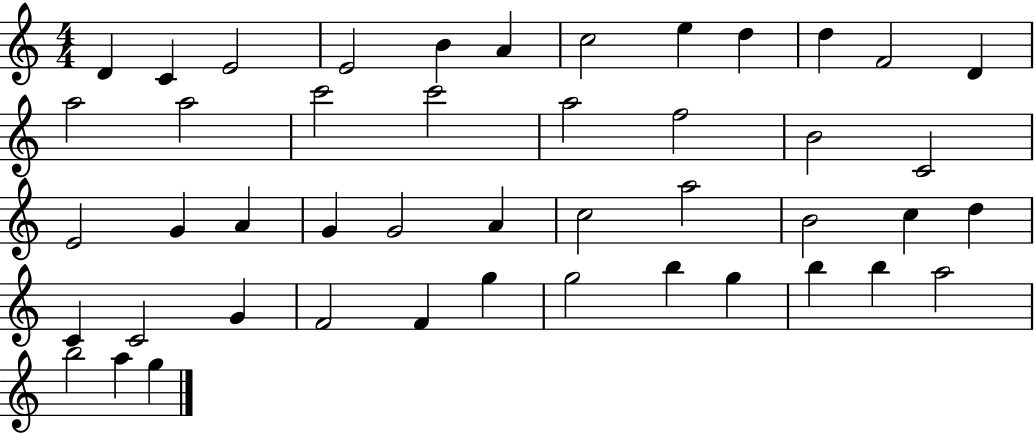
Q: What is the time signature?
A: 4/4